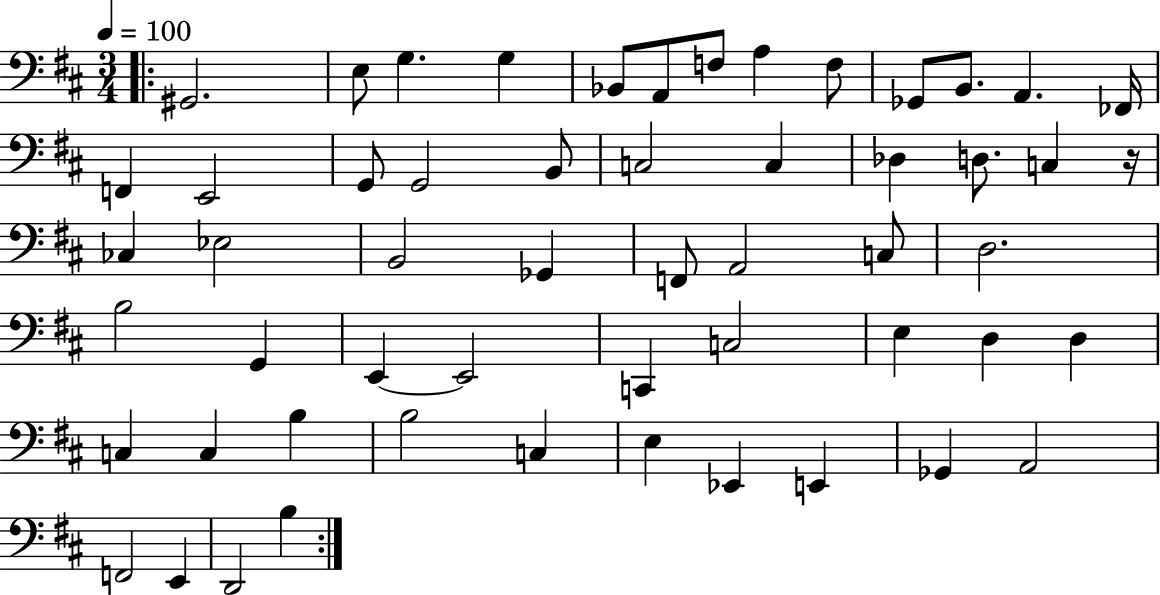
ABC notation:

X:1
T:
M:3/4
L:1/8
Q:1/4=100
K:D clef=bass
|: ^G,,6 | E, G,3 G,2 | _B,, A,, =F, A,2 =F, | _G,, B,,3/2 A,,3 _F,,/2 |
=F,,2 E,,4 | G,, G,,4 B,, | =C,4 =C,2 | _D,2 =D,3/2 =C,2 z/2 |
_C,2 _E,4 | B,,4 _G,,2 | =F,, A,,4 =C, | D,6 |
B,4 G,,2 | E,,2- E,,4 | =C,,2 =C,4 | E,2 D,2 D,2 |
=C,2 =C,2 B,2 | B,4 =C,2 | E,2 _E,,2 =E,,2 | _G,,2 A,,4 |
=F,,4 E,,2 | D,,4 B,2 :|